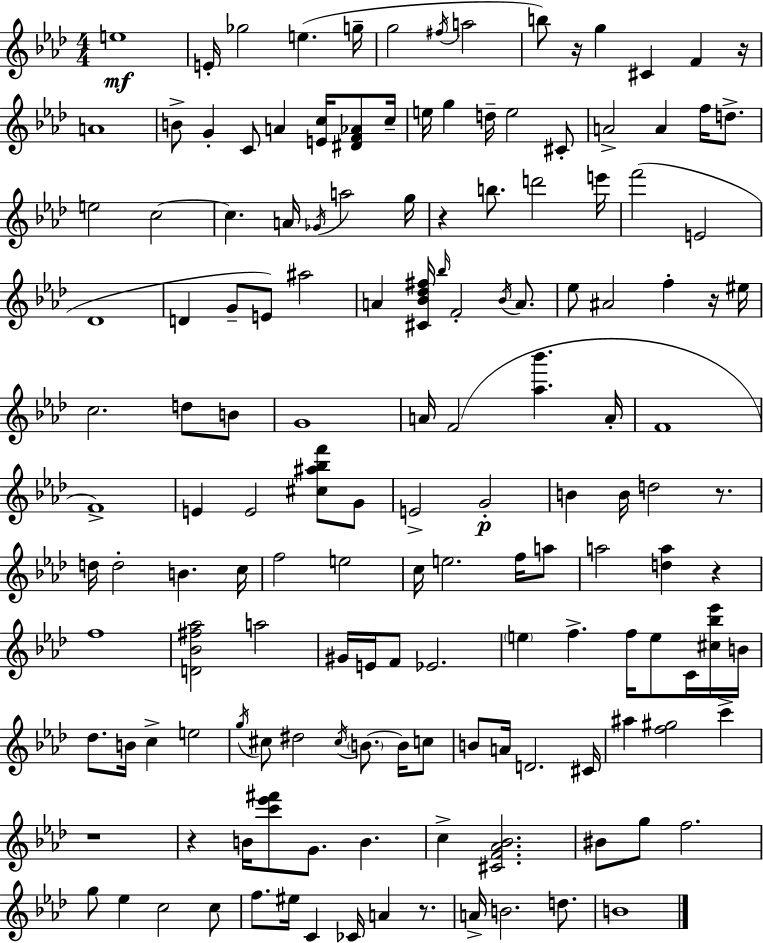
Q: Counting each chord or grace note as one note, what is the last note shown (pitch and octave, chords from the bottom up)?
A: B4